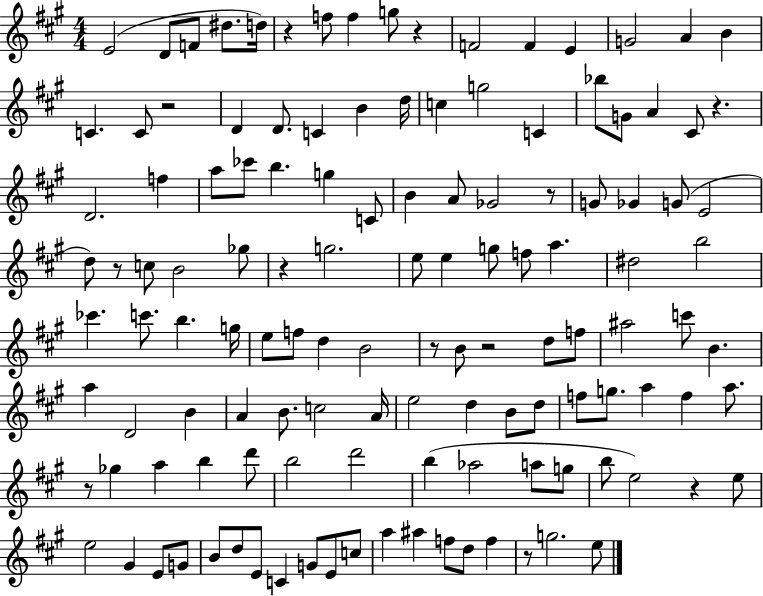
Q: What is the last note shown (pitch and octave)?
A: E5